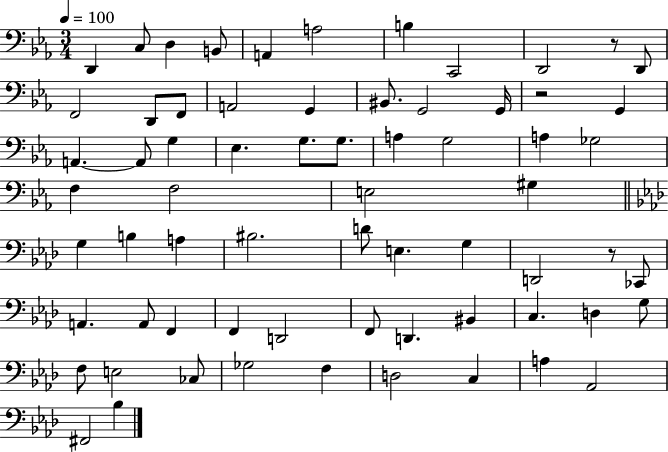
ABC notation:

X:1
T:
M:3/4
L:1/8
Q:1/4=100
K:Eb clef=bass
D,,2 C, D,2 =B,, | =A,,2 =A,4 | =B,2 C,,4 | D,,4 z D,, |
F,,4 D,, F,, | =A,,4 G,,2 | ^B,,3/2 G,,4 G,,/2 | z4 G,,2 |
=A,,3- =A,, G,2 | E,3 G,3/2 G,3/2 | =A,2 G,4 | =A,2 _G,4 |
F,2 F,4 | =E,4 ^G,2 ||
K:Ab clef=bass
G,2 =B,2 =A,2 | ^B,6 | =D =E,3 G,2 | =D,,4 z _C,, |
=A,,3 =A,, F,,2 | F,,2 =D,,4 | F,, =D,,3 ^B,,2 | C,3 =D,2 G, |
F, =E,4 _C, | _G,4 F,2 | =D,4 C,2 | =A,2 _A,,4 |
^F,,4 B,2 |]